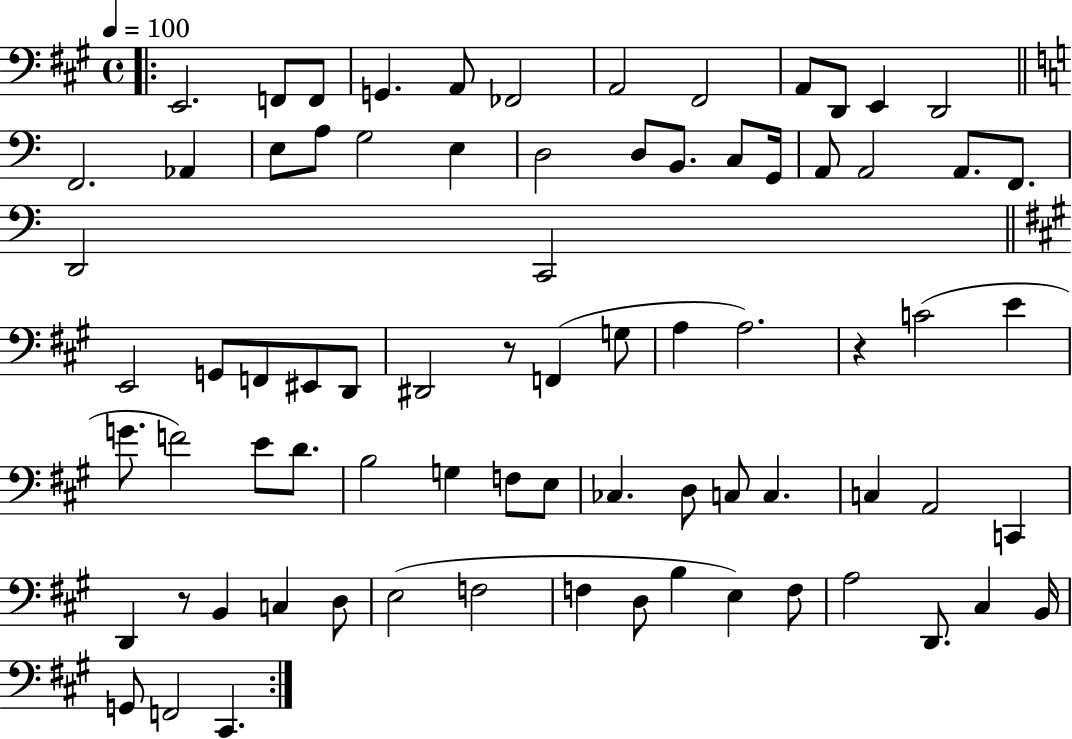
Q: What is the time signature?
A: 4/4